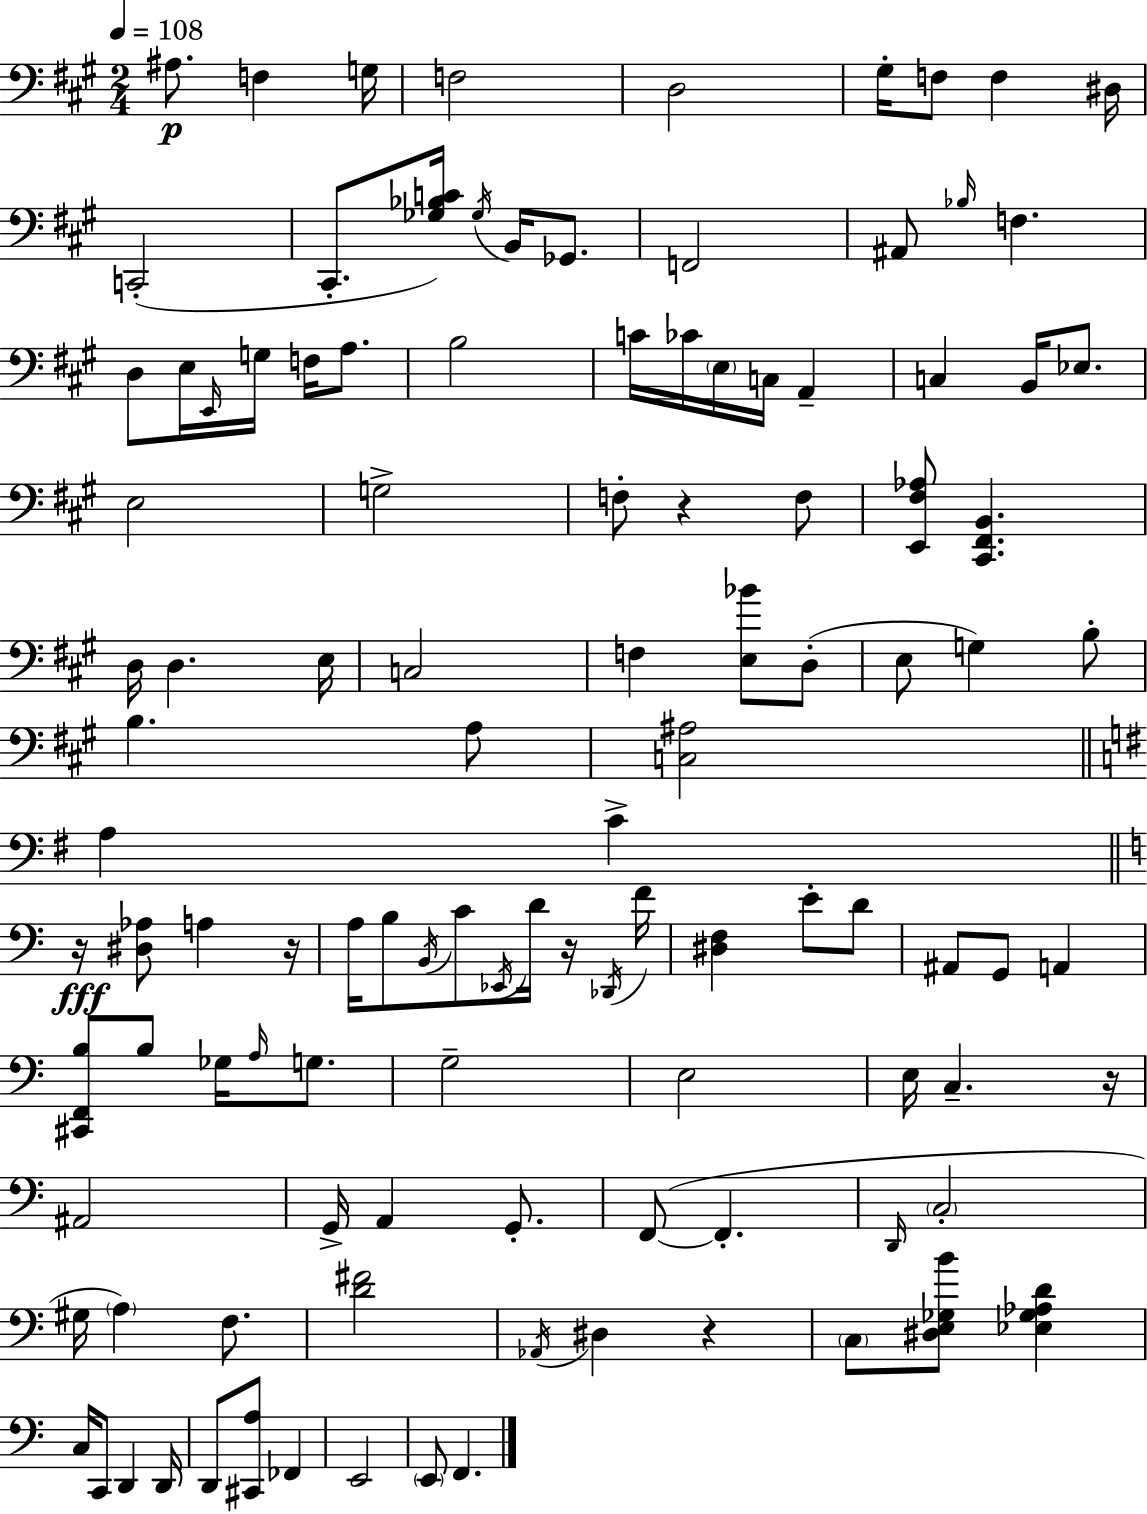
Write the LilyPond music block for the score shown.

{
  \clef bass
  \numericTimeSignature
  \time 2/4
  \key a \major
  \tempo 4 = 108
  ais8.\p f4 g16 | f2 | d2 | gis16-. f8 f4 dis16 | \break c,2-.( | cis,8.-. <ges bes c'>16) \acciaccatura { ges16 } b,16 ges,8. | f,2 | ais,8 \grace { bes16 } f4. | \break d8 e16 \grace { e,16 } g16 f16 a8. | b2 | c'16 ces'16 \parenthesize e16 c16 a,4-- | c4 b,16 ees8. | \break e2 | g2-> | f8-. r4 f8 | <e, fis aes>8 <cis, fis, b,>4. | \break d16 d4. e16 | c2 | f4 <e bes'>8 d8-.( | e8 g4) b8-. | \break b4. a8 | <c ais>2 | \bar "||" \break \key e \minor a4 c'4-> | \bar "||" \break \key c \major r16\fff <dis aes>8 a4 r16 | a16 b8 \acciaccatura { b,16 } c'8 \acciaccatura { ees,16 } d'16 r16 \acciaccatura { des,16 } f'16 | <dis f>4 e'8-. d'8 | ais,8 g,8 a,4 | \break <cis, f, b>8 b8 ges16 \grace { a16 } g8. | g2-- | e2 | e16 c4.-- r16 | \break ais,2 | g,16-> a,4 g,8.-. | f,8~( f,4.-. | \grace { d,16 } \parenthesize c2-. | \break gis16 \parenthesize a4) f8. | <d' fis'>2 | \acciaccatura { aes,16 } dis4 r4 | \parenthesize c8 <dis e ges b'>8 <ees ges aes d'>4 | \break c16 c,8 d,4 d,16 | d,8 <cis, a>8 fes,4 | e,2 | \parenthesize e,8 f,4. | \break \bar "|."
}